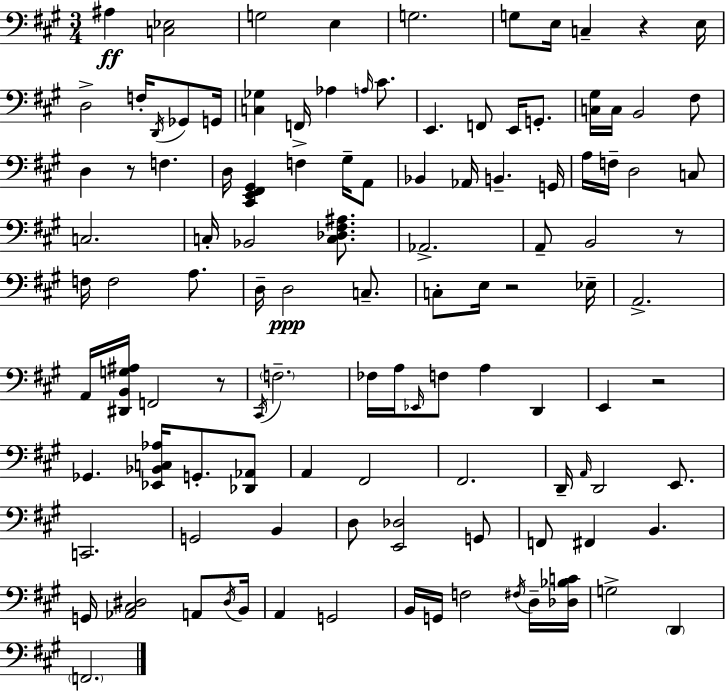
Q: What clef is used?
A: bass